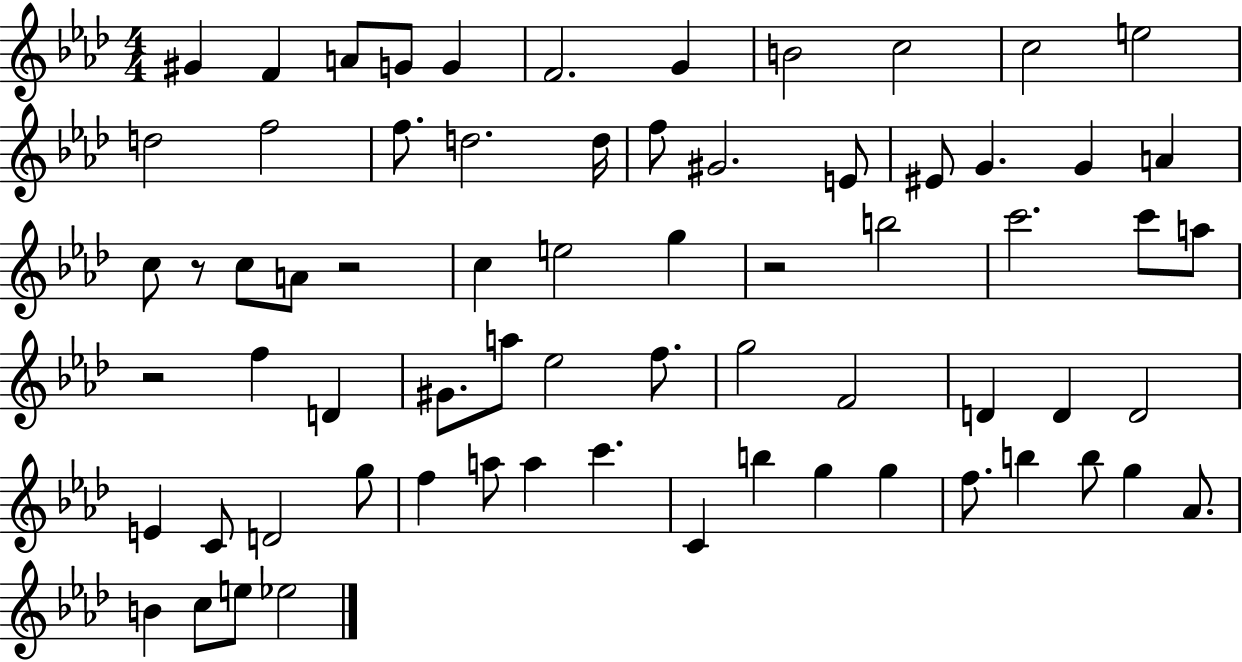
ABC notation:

X:1
T:
M:4/4
L:1/8
K:Ab
^G2 F2 =A =G =G2 | F6 G2 | =B4 c4 | c4 =e4 |
=d4 f4 | f3/2 =d6 =d/2 | f ^G6 =E | ^E G3 G2 =A2 |
c z c =A z4 | c2 =e4 g2 | z4 =b4 | c'6 c' =a |
z4 f2 =D2 | ^G3/2 =a e4 f3/2 | g4 F4 | =D2 =D2 =D4 |
=E2 C =D4 g | f2 =a =a2 c'3 | C2 =b2 g2 g2 | f3/2 =b2 =b g2 A3/2 |
=B2 c =e _e4 |]